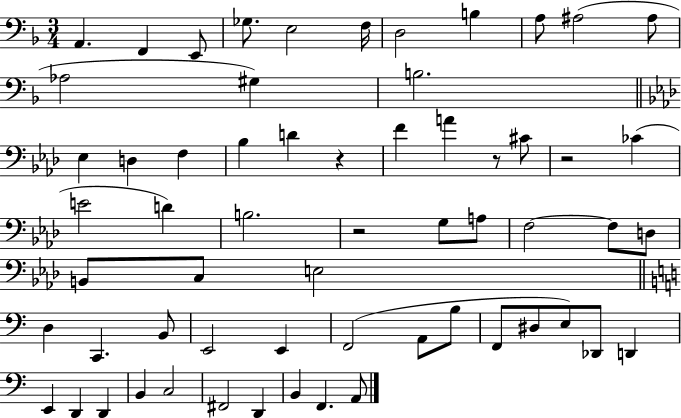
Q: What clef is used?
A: bass